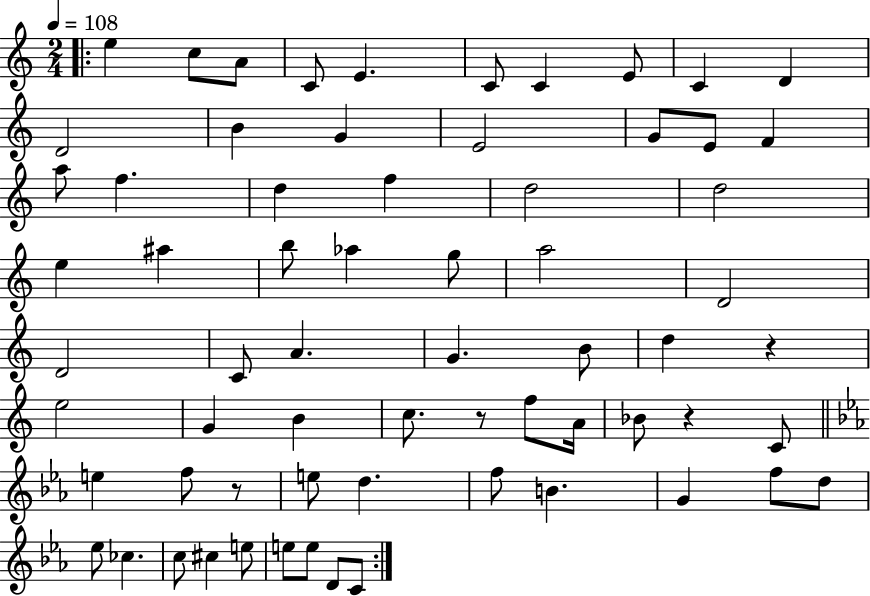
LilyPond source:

{
  \clef treble
  \numericTimeSignature
  \time 2/4
  \key c \major
  \tempo 4 = 108
  \repeat volta 2 { \bar ".|:" e''4 c''8 a'8 | c'8 e'4. | c'8 c'4 e'8 | c'4 d'4 | \break d'2 | b'4 g'4 | e'2 | g'8 e'8 f'4 | \break a''8 f''4. | d''4 f''4 | d''2 | d''2 | \break e''4 ais''4 | b''8 aes''4 g''8 | a''2 | d'2 | \break d'2 | c'8 a'4. | g'4. b'8 | d''4 r4 | \break e''2 | g'4 b'4 | c''8. r8 f''8 a'16 | bes'8 r4 c'8 | \break \bar "||" \break \key ees \major e''4 f''8 r8 | e''8 d''4. | f''8 b'4. | g'4 f''8 d''8 | \break ees''8 ces''4. | c''8 cis''4 e''8 | e''8 e''8 d'8 c'8 | }
}